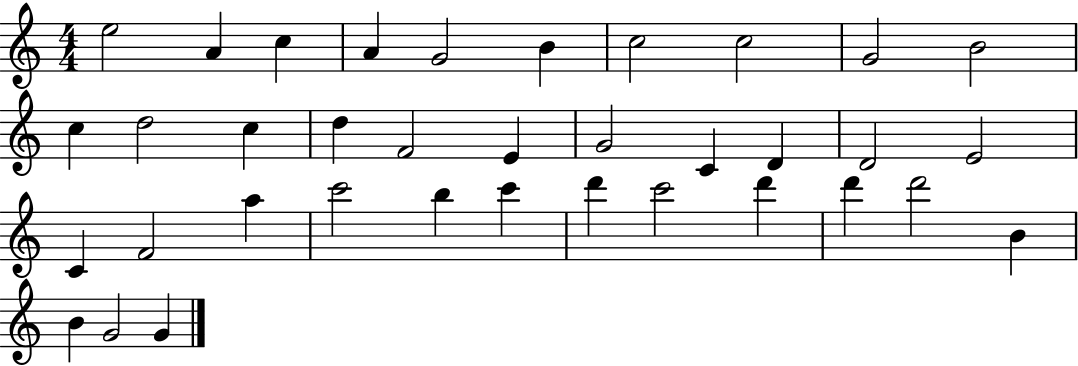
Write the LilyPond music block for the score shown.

{
  \clef treble
  \numericTimeSignature
  \time 4/4
  \key c \major
  e''2 a'4 c''4 | a'4 g'2 b'4 | c''2 c''2 | g'2 b'2 | \break c''4 d''2 c''4 | d''4 f'2 e'4 | g'2 c'4 d'4 | d'2 e'2 | \break c'4 f'2 a''4 | c'''2 b''4 c'''4 | d'''4 c'''2 d'''4 | d'''4 d'''2 b'4 | \break b'4 g'2 g'4 | \bar "|."
}